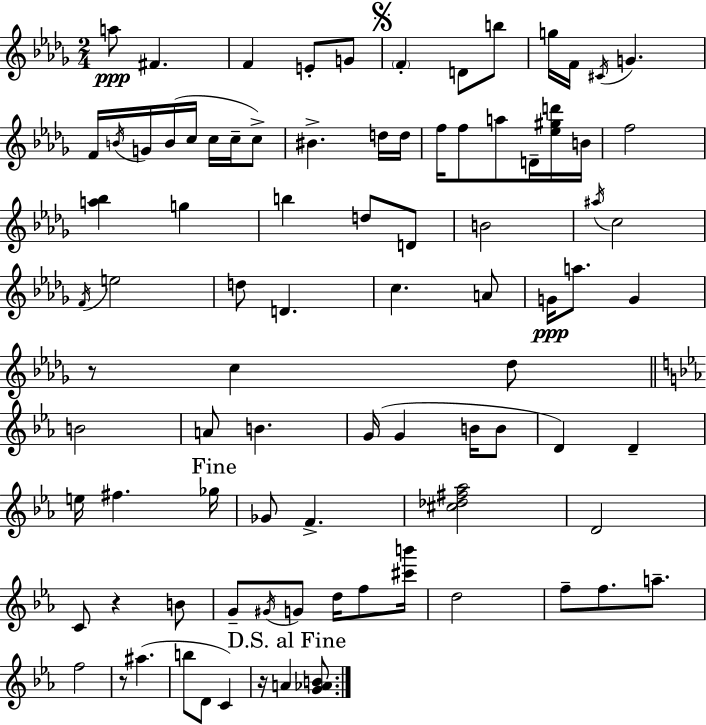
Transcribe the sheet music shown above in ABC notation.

X:1
T:
M:2/4
L:1/8
K:Bbm
!ppp!=a ^F3 | F2 .=E =G !segno!| .F2 =D =b | =g/2 F/2 {/^C/2} =G3 |
F/2 {/=B/2} =G/2 (=B/2 c/2 c/2 !tenuto!c/2 !accent!c) | !accent!^B3 =d/2 =d/2 | f/2 f =a !tenuto!=D/2 [e^g=d']/2 =B/2 | f4 |
[=ab]2 =g2 | =b2 =d =D | =B4 | {/^a/2} c4 |
{/F/2} =e4 | =d =D3 | c3 =A | !ppp!=G/2 =a3/2 =G2 |
z c2 d ||
K:Cm
=B4 | =A =B3 | (G/2 G2 =B/2 =B | D2) !tenuto!D2 |
=e/2 ^f3 _g/2 "^Fine"| _G !accent!F3 | [^c_d^fa]4 | D4 |
C z2 =B | !tenuto!G {/^G/2} =G d/2 f [^c'=b']/2 | d4 | !tenuto!f f3/2 !tenuto!=a3/2 |
f4 | z (^a3 | =b D C2) | z/2 =A2 [G_A=B]3/2 "^D.S. al Fine"|]